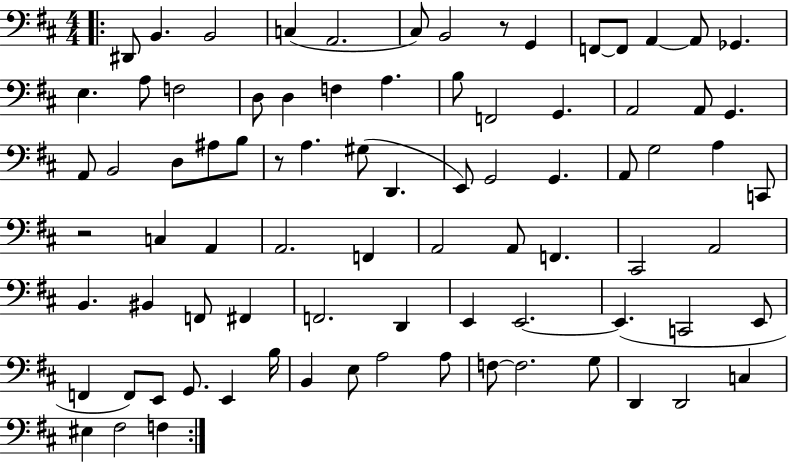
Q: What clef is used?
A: bass